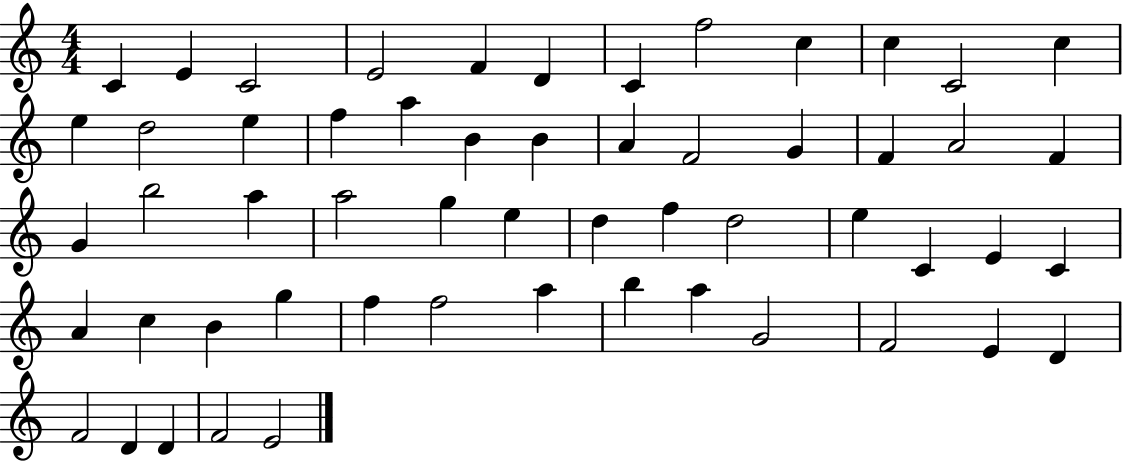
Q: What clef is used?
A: treble